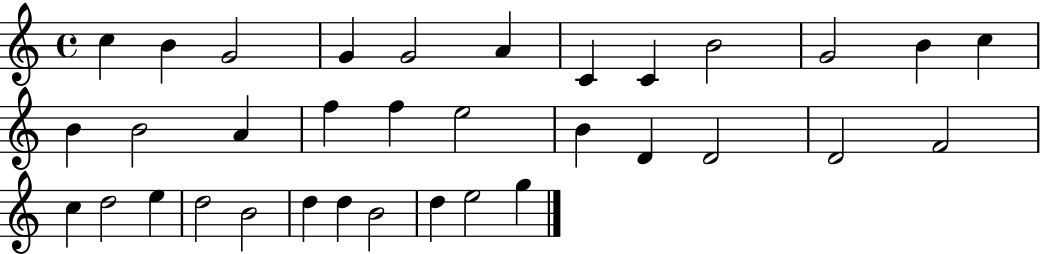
{
  \clef treble
  \time 4/4
  \defaultTimeSignature
  \key c \major
  c''4 b'4 g'2 | g'4 g'2 a'4 | c'4 c'4 b'2 | g'2 b'4 c''4 | \break b'4 b'2 a'4 | f''4 f''4 e''2 | b'4 d'4 d'2 | d'2 f'2 | \break c''4 d''2 e''4 | d''2 b'2 | d''4 d''4 b'2 | d''4 e''2 g''4 | \break \bar "|."
}